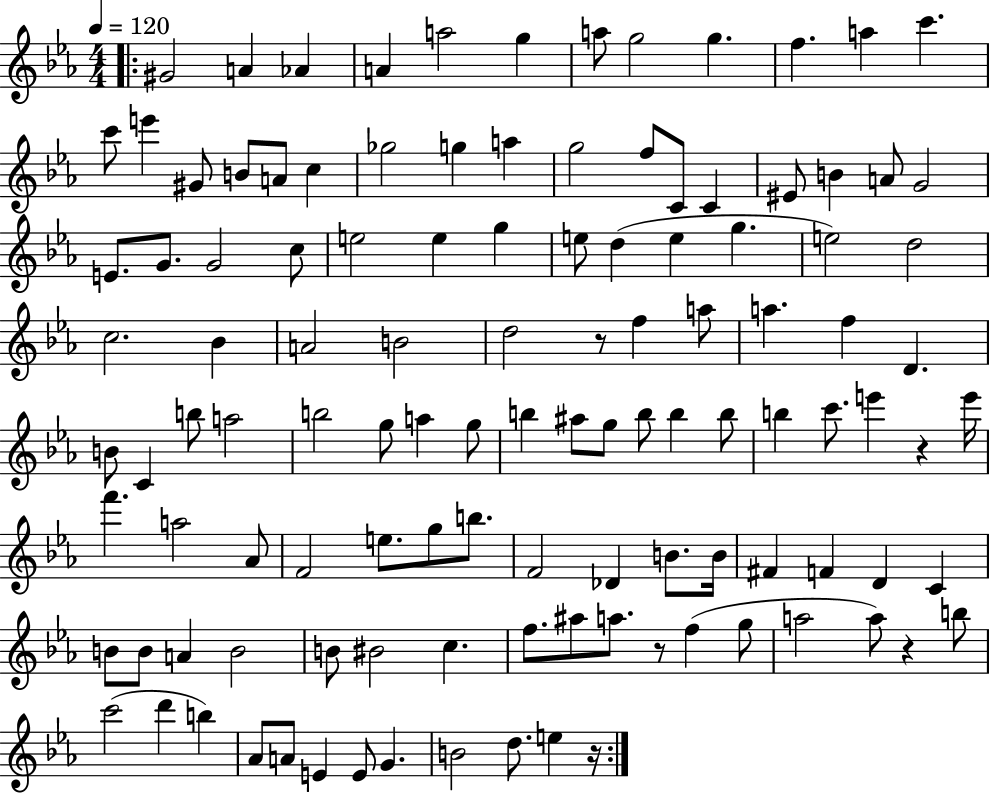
G#4/h A4/q Ab4/q A4/q A5/h G5/q A5/e G5/h G5/q. F5/q. A5/q C6/q. C6/e E6/q G#4/e B4/e A4/e C5/q Gb5/h G5/q A5/q G5/h F5/e C4/e C4/q E#4/e B4/q A4/e G4/h E4/e. G4/e. G4/h C5/e E5/h E5/q G5/q E5/e D5/q E5/q G5/q. E5/h D5/h C5/h. Bb4/q A4/h B4/h D5/h R/e F5/q A5/e A5/q. F5/q D4/q. B4/e C4/q B5/e A5/h B5/h G5/e A5/q G5/e B5/q A#5/e G5/e B5/e B5/q B5/e B5/q C6/e. E6/q R/q E6/s F6/q. A5/h Ab4/e F4/h E5/e. G5/e B5/e. F4/h Db4/q B4/e. B4/s F#4/q F4/q D4/q C4/q B4/e B4/e A4/q B4/h B4/e B#4/h C5/q. F5/e. A#5/e A5/e. R/e F5/q G5/e A5/h A5/e R/q B5/e C6/h D6/q B5/q Ab4/e A4/e E4/q E4/e G4/q. B4/h D5/e. E5/q R/s